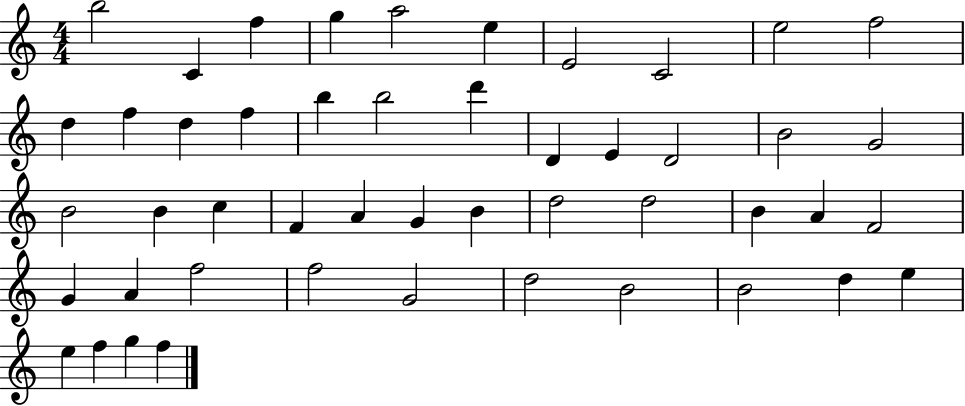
X:1
T:
M:4/4
L:1/8
K:C
b4 C2 f2 | g2 a4 e2 | E4 C4 | e4 f4 |
d2 f2 d2 f2 | b2 b4 d'2 | D2 E2 D4 | B4 G4 |
B4 B2 c2 | F2 A2 G2 B2 | d4 d4 | B2 A2 F4 |
G2 A2 f4 | f4 G4 | d4 B4 | B4 d2 e2 |
e2 f2 g2 f2 |]